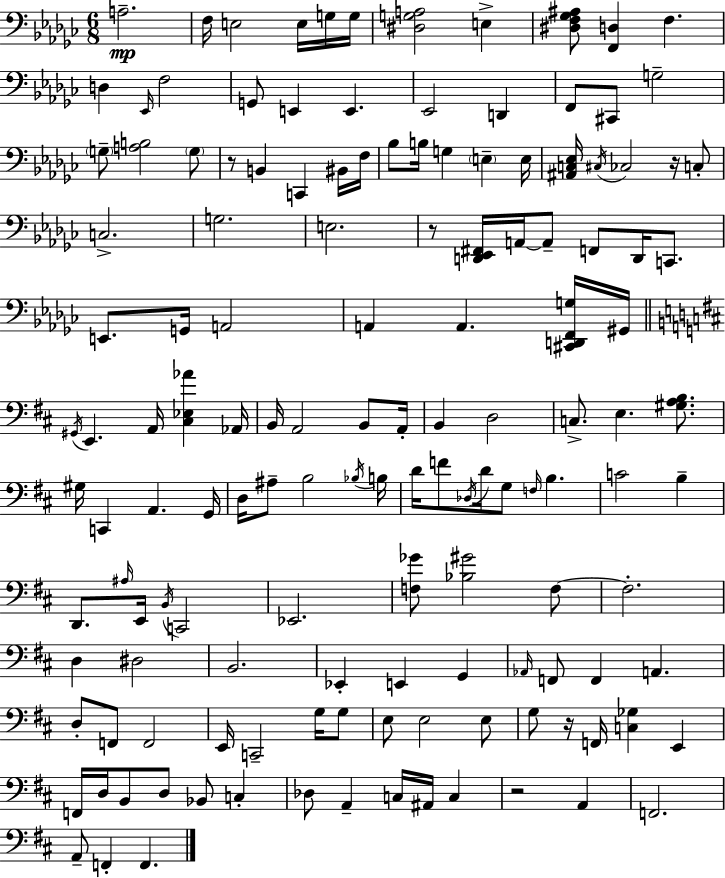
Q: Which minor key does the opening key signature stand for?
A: Eb minor